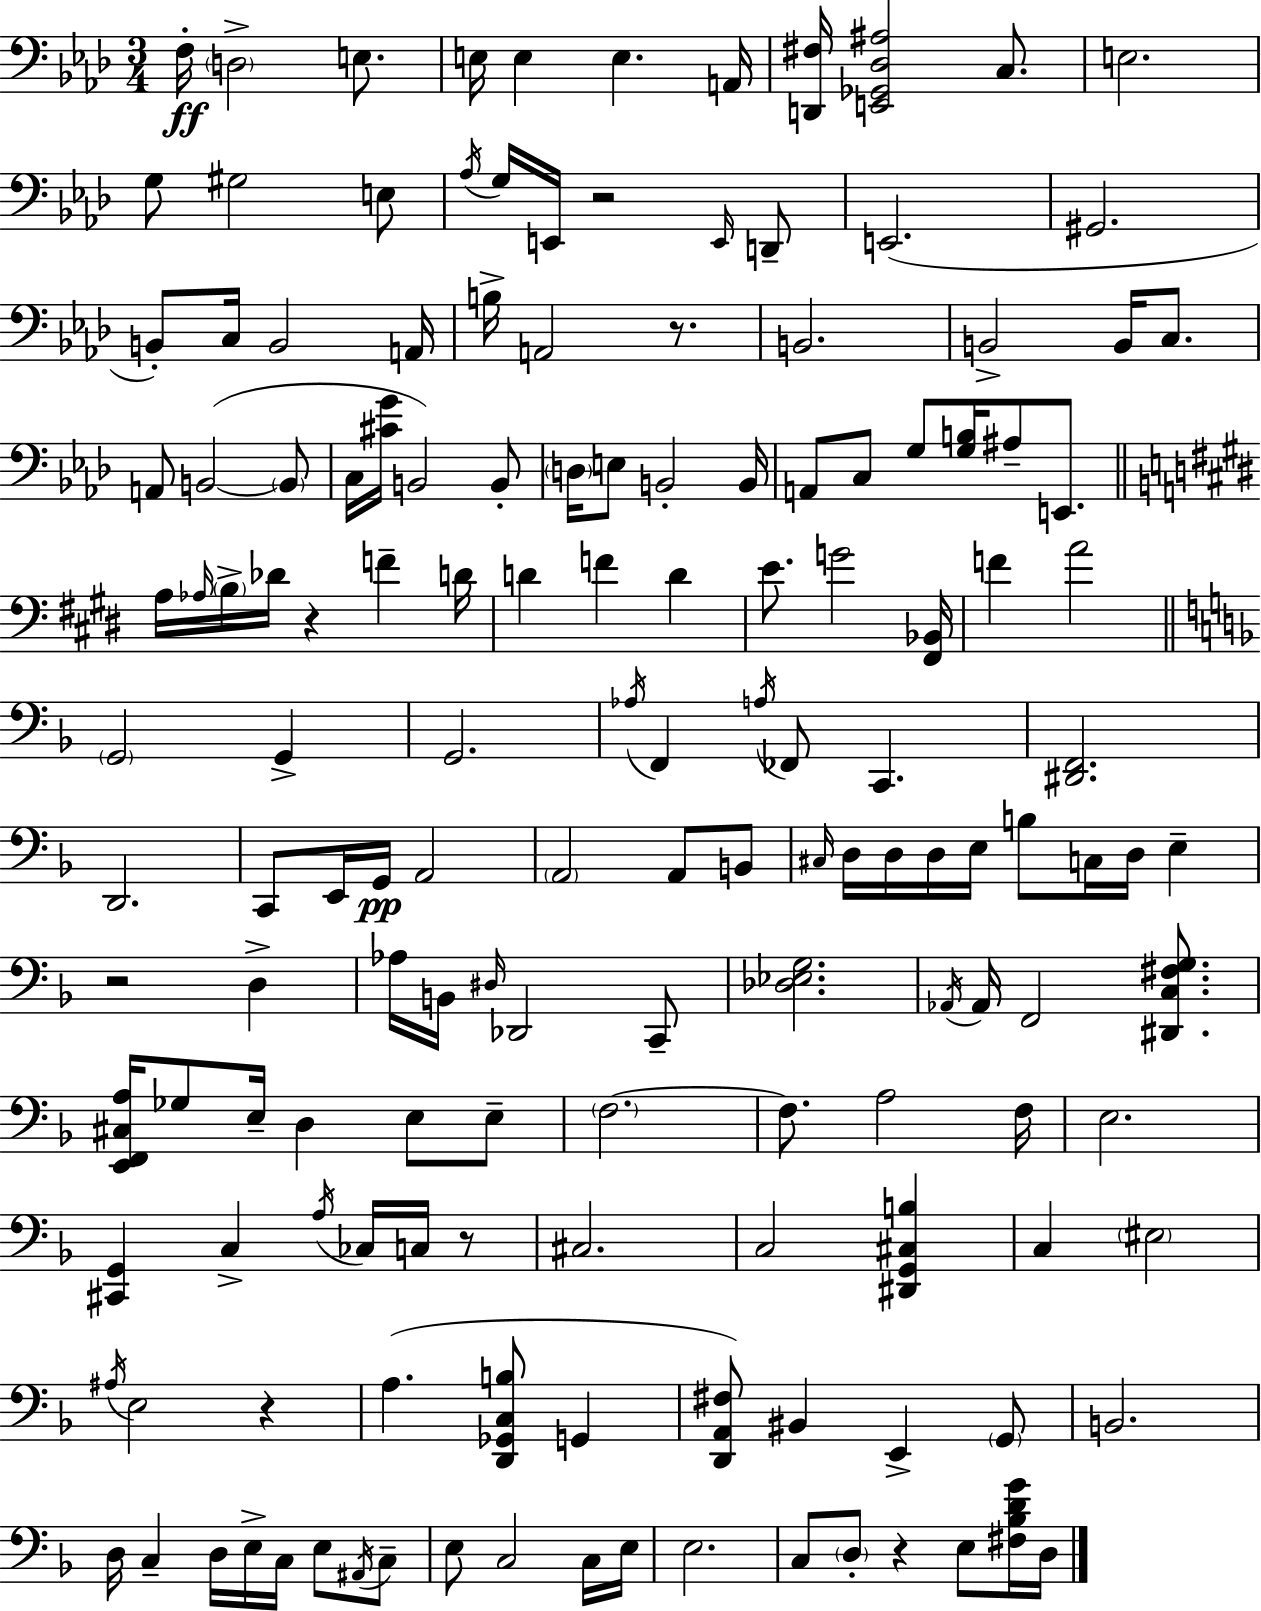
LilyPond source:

{
  \clef bass
  \numericTimeSignature
  \time 3/4
  \key f \minor
  f16-.\ff \parenthesize d2-> e8. | e16 e4 e4. a,16 | <d, fis>16 <e, ges, des ais>2 c8. | e2. | \break g8 gis2 e8 | \acciaccatura { aes16 } g16 e,16 r2 \grace { e,16 } d,8-- | e,2.( | gis,2. | \break b,8-.) c16 b,2 a,16 | b16-> a,2 r8. | b,2. | b,2-> b,16 c8. | \break a,8 b,2~( \parenthesize b,8 | c16 <cis' g'>16 b,2) b,8-. | \parenthesize d16 e8 b,2-. b,16 | a,8 c8 g8 <g b>16 ais8-- e,8. | \break \bar "||" \break \key e \major a16 \grace { aes16 } \parenthesize b16-> des'16 r4 f'4-- d'16 | d'4 f'4 d'4 | e'8. g'2 <fis, bes,>16 | f'4 a'2 | \break \bar "||" \break \key d \minor \parenthesize g,2 g,4-> | g,2. | \acciaccatura { aes16 } f,4 \acciaccatura { a16 } fes,8 c,4. | <dis, f,>2. | \break d,2. | c,8 e,16 g,16\pp a,2 | \parenthesize a,2 a,8 b,8 | \grace { cis16 } d16 d16 d16 e16 b8 c16 d16 e4-- | \break r2 d4-> | aes16 b,16 \grace { dis16 } des,2 c,8-- | <des ees g>2. | \acciaccatura { aes,16 } aes,16 f,2 <dis, c fis g>8. | \break <e, f, cis a>16 ges8 e16-- d4 e8 e8-- | \parenthesize f2.~ | f8. a2 f16 | e2. | \break <cis, g,>4 c4-> \acciaccatura { a16 } ces16 c16 r8 | cis2. | c2 <dis, g, cis b>4 | c4 \parenthesize eis2 | \break \acciaccatura { ais16 } e2 r4 | a4.( <d, ges, c b>8 g,4 | <d, a, fis>8) bis,4 e,4-> \parenthesize g,8 | b,2. | \break d16 c4-- d16 e16-> c16 e8 \acciaccatura { ais,16 } c8-- | e8 c2 c16 e16 | e2. | c8 \parenthesize d8-. r4 e8 <fis bes d' g'>16 d16 | \break \bar "|."
}